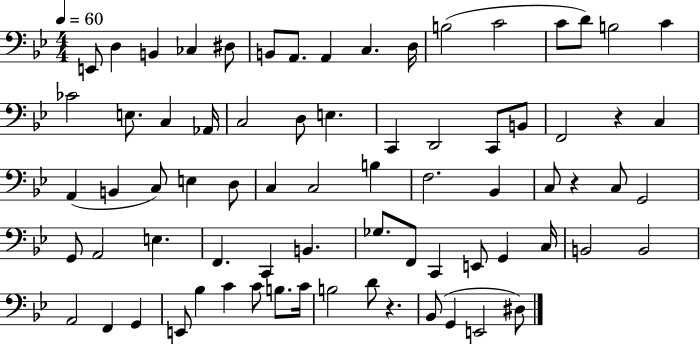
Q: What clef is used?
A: bass